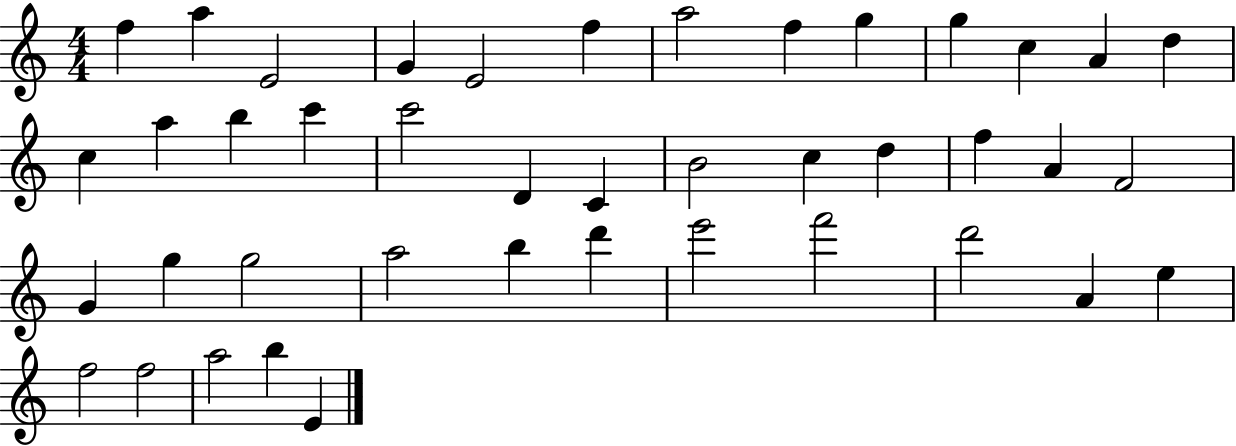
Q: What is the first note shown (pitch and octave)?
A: F5